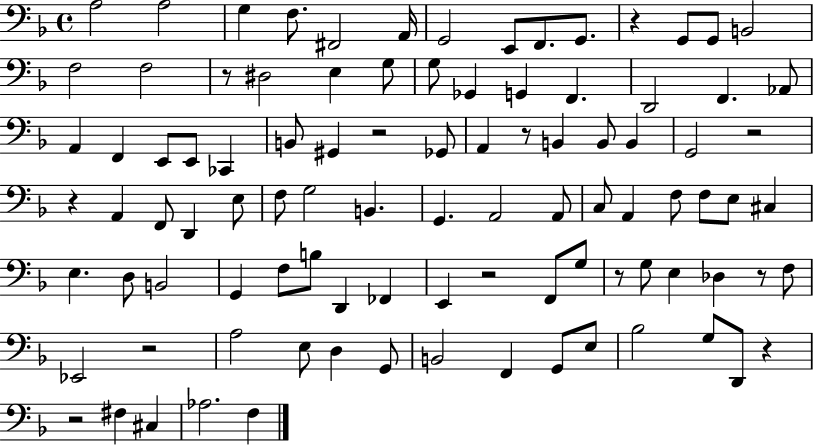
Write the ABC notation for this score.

X:1
T:
M:C
L:1/8
K:F clef=bass
A,4 A,4 | G,2 F,3/2 ^F,,4 A,,/2 | G,,4 E,, F,,3/2 G,,3/2 | z2 G,, G,, =B,,4 |
F,4 F,4 | z ^D,4 E,2 G, | G, _G,,2 =G,,2 F,,3 | D,,4 F,,3 _A,, |
A,,2 F,,2 E,, E,, _C,,2 | =B,, ^G,,2 z4 _G,, | A,,2 z =B,,2 =B,, =B,,2 | G,,4 z4 |
z2 A,,2 F,, D,,2 E, | F, G,4 =B,,3 | G,,3 A,,4 A,, | C, A,,2 F, F, E, ^C,2 |
E,3 D, =B,,4 | G,,2 F, =B, D,,2 _F,,2 | E,,2 z4 F,, G, | z G, E,2 _D,2 z F, |
_E,,4 z4 | A,4 E, D,2 G,, | =B,,4 F,,2 G,, E, | B,4 G, D,, z2 |
z4 ^F,2 ^C,2 | _A,6 F,2 |]